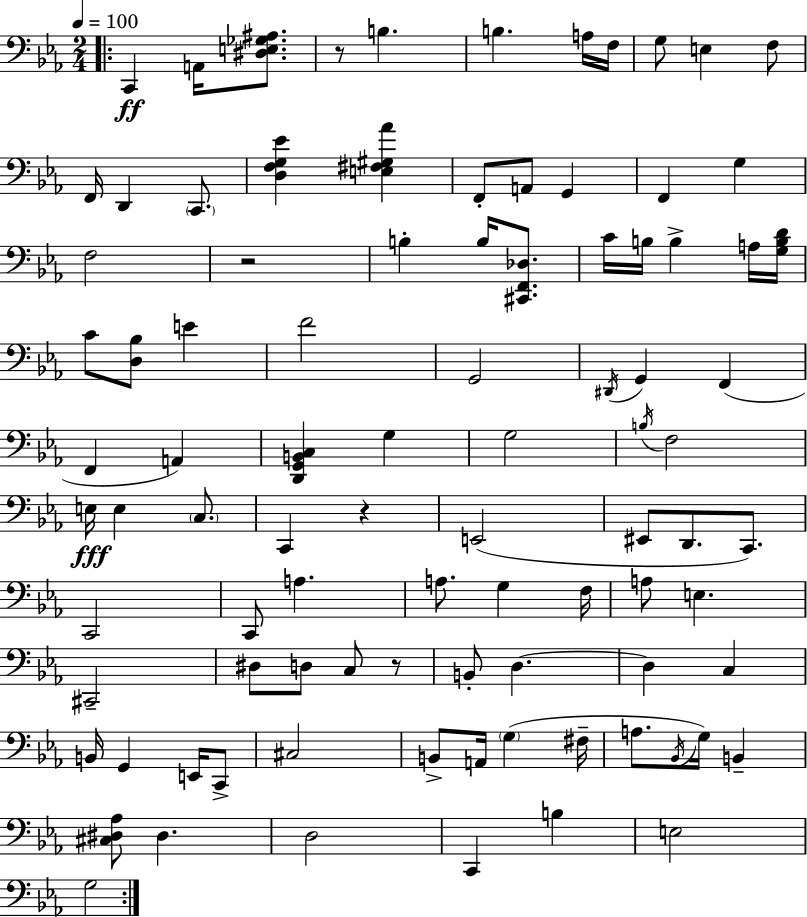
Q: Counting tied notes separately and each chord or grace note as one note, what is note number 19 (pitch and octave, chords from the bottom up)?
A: F2